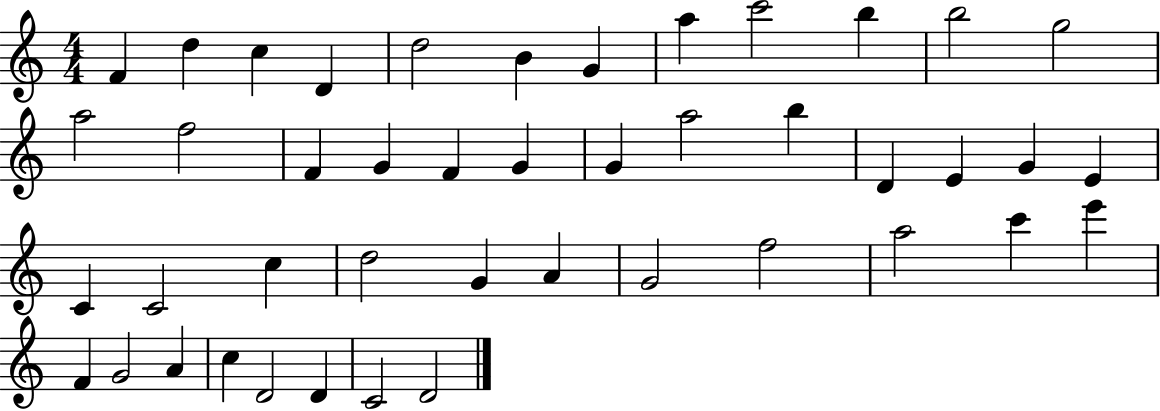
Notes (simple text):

F4/q D5/q C5/q D4/q D5/h B4/q G4/q A5/q C6/h B5/q B5/h G5/h A5/h F5/h F4/q G4/q F4/q G4/q G4/q A5/h B5/q D4/q E4/q G4/q E4/q C4/q C4/h C5/q D5/h G4/q A4/q G4/h F5/h A5/h C6/q E6/q F4/q G4/h A4/q C5/q D4/h D4/q C4/h D4/h